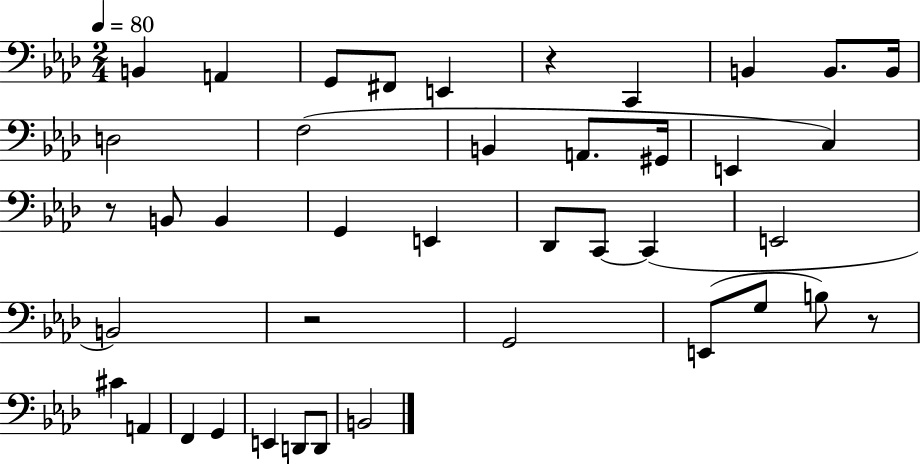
X:1
T:
M:2/4
L:1/8
Q:1/4=80
K:Ab clef=bass
=B,,2 =A,,2 | G,, ^F,, =E,,2 | z2 C,,2 | =B,,2 =B,,3/2 =B,,/2 |
=D,4 | (F,4 | =B,,2 =A,,3/2 ^G,,/2 | =E,,2 C,2) |
z =B,, =B,,2 | G,,2 =E,,2 | D,, C,,- (C,,2 | =E,,4 |
=B,,4) | z4 | G,,4 | (=E,, G, =B,) z |
^C2 =A,,2 | F,,2 G,,2 | =E,,2 =D,, =D,, | =B,,4 |]